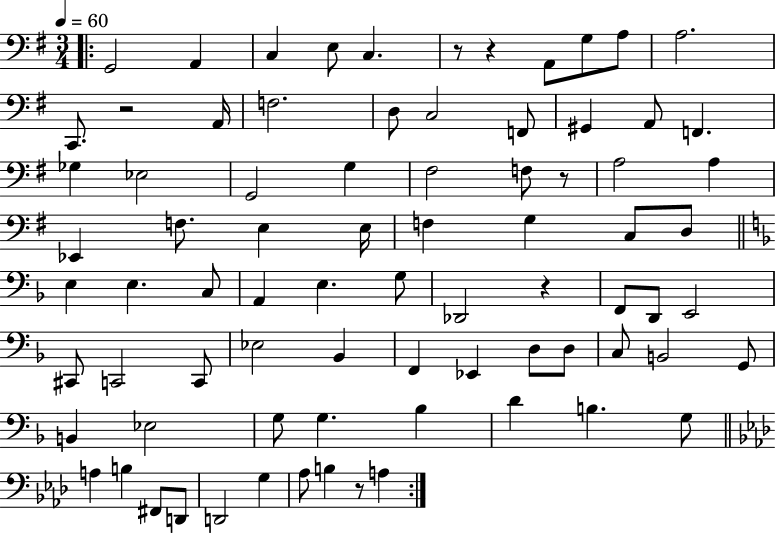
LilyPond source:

{
  \clef bass
  \numericTimeSignature
  \time 3/4
  \key g \major
  \tempo 4 = 60
  \repeat volta 2 { \bar ".|:" g,2 a,4 | c4 e8 c4. | r8 r4 a,8 g8 a8 | a2. | \break c,8. r2 a,16 | f2. | d8 c2 f,8 | gis,4 a,8 f,4. | \break ges4 ees2 | g,2 g4 | fis2 f8 r8 | a2 a4 | \break ees,4 f8. e4 e16 | f4 g4 c8 d8 | \bar "||" \break \key f \major e4 e4. c8 | a,4 e4. g8 | des,2 r4 | f,8 d,8 e,2 | \break cis,8 c,2 c,8 | ees2 bes,4 | f,4 ees,4 d8 d8 | c8 b,2 g,8 | \break b,4 ees2 | g8 g4. bes4 | d'4 b4. g8 | \bar "||" \break \key aes \major a4 b4 fis,8 d,8 | d,2 g4 | aes8 b4 r8 a4 | }
}